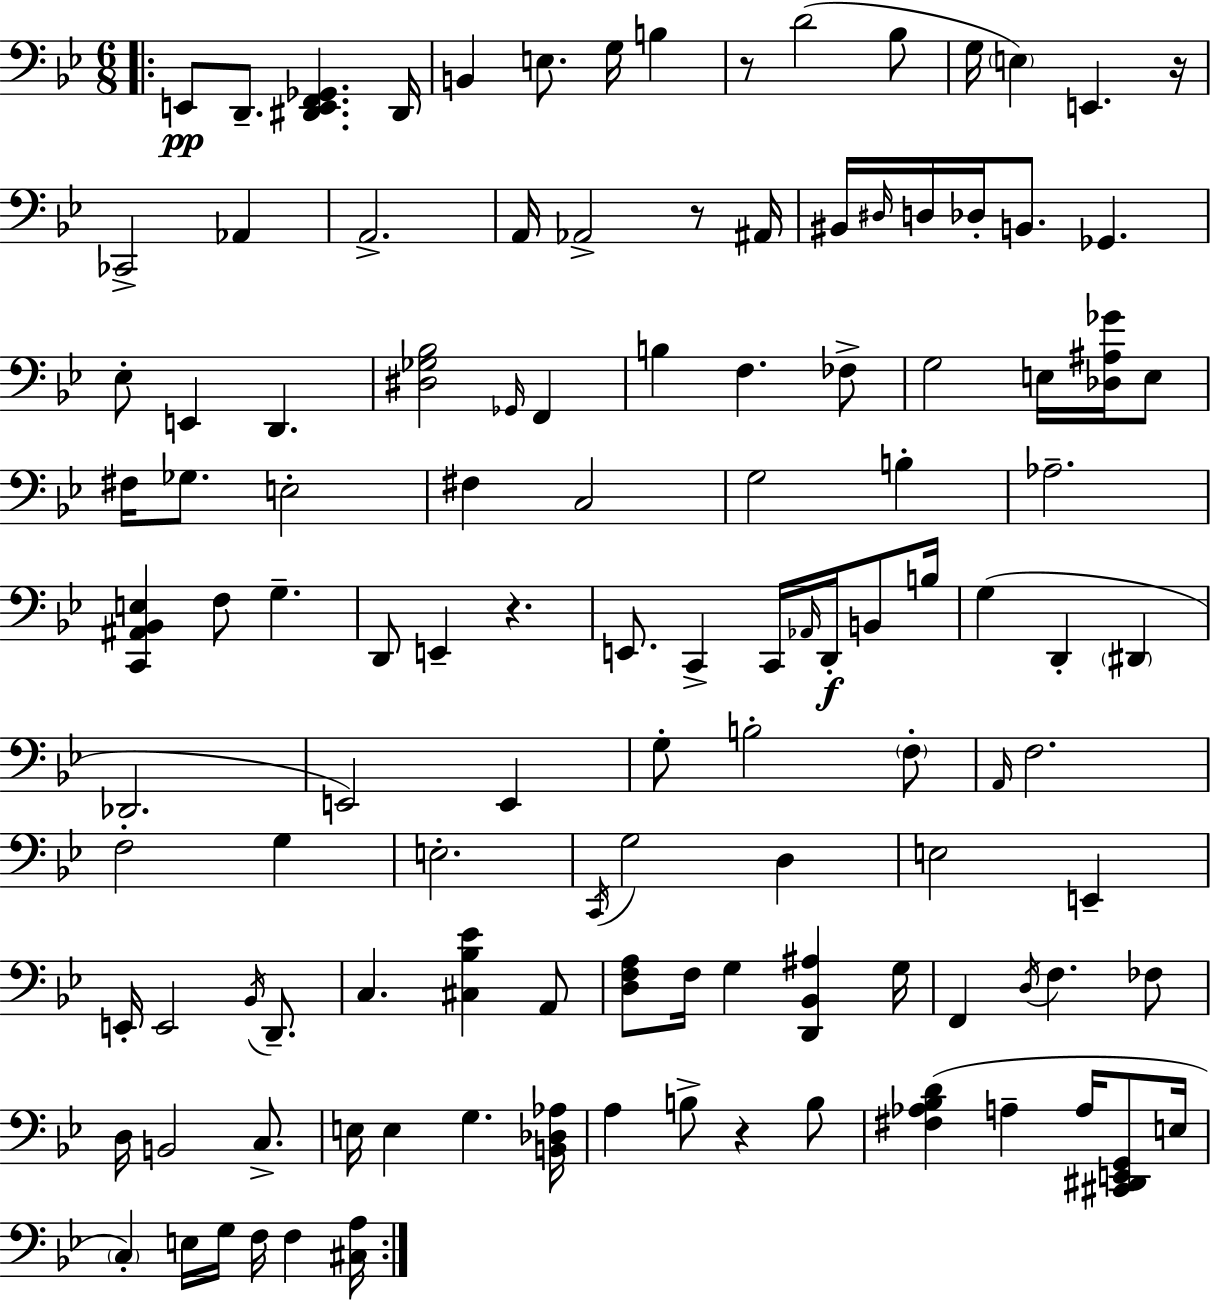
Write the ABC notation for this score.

X:1
T:
M:6/8
L:1/8
K:Bb clef=bass
|: !pp!=E,, !tenuto!D,,3/2 [^D,,=E,,F,,_G,,]3 ^D,,/2 | =B,,2 =E,3/2 G,/2 =B,2 | z (D4 B, | G,/2 =E,2) =E,,3 z/2 |
!accent!_C,,4 _A,,2 | !accent!A,,6 | A,,/2 !accent!_A,,4 z ^A,,/2 | ^B,,/2 {^D,/2} =D,/2 ._D,/2 =B,,3/2 _G,,3 |
.E, =E,,2 D,,3 | [^D,_G,B,]4 {_G,,/2} F,,2 | =B,2 F,3 !accent!_F, | G,4 =E,/2 [_D,^A,_G]/2 =E, |
^F,/2 _G,3/2 .=E,4 | ^F,2 C,4 | G,4 .=B,2 | !tenuto!_A,6 |
[C,,^A,,B,,=E,]2 F, !tenuto!G,3 | D,, !tenuto!=E,,2 z3 | =E,,3/2 !accent!C,,2 C,,/2 {_A,,/2} !f!.D,,/2 =B,, =B,/2 | (G,2 .D,,2 ^D,,2 |
_D,,6 | =E,,4) =E,,2 | .G, .=B,4 .F, | {A,,/2} F,6 |
.F,4 G,2 | .=E,6 | {/C,,/2} G,4 D,2 | =E,4 !tenuto!=E,,2 |
.=E,,/2 =E,,4 {/B,,/2} !tenuto!D,,3/2 | C,3 [^C,B,E]2 A,, | [D,F,A,] F,/2 G,2 [D,,B,,^A,]2 G,/2 | F,,2 {/D,/2} F,3 _F, |
D,/2 =B,,4 !accent!C,3/2 | =E,/2 =E,2 G,3 [=B,,_D,_A,]/2 | A,2 !accent!=B, z2 =B, | ([^F,_A,B,D]2 !tenuto!=A,2 =A,/2 [^C,,^D,,=E,,G,,] =E,/2 |
.C,2) =E,/2 G,/2 F,/2 F,2 [^C,A,]/2 :|